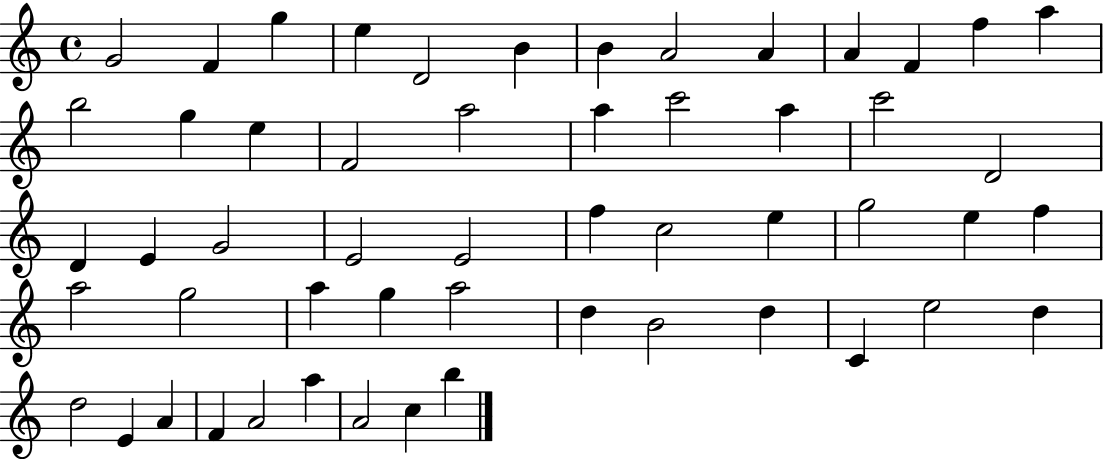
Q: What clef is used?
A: treble